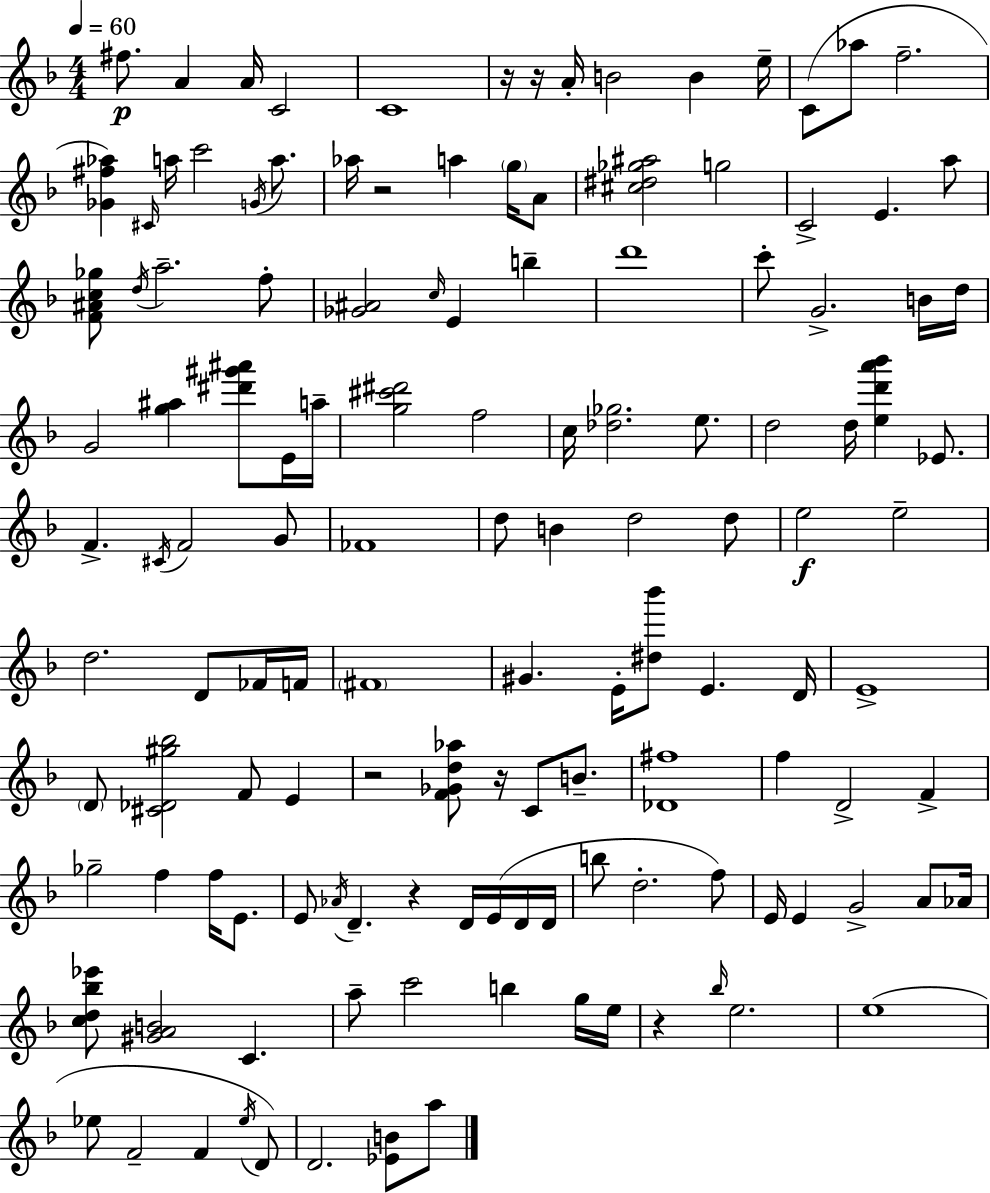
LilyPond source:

{
  \clef treble
  \numericTimeSignature
  \time 4/4
  \key f \major
  \tempo 4 = 60
  fis''8.\p a'4 a'16 c'2 | c'1 | r16 r16 a'16-. b'2 b'4 e''16-- | c'8( aes''8 f''2.-- | \break <ges' fis'' aes''>4) \grace { cis'16 } a''16 c'''2 \acciaccatura { g'16 } a''8. | aes''16 r2 a''4 \parenthesize g''16 a'8 | <cis'' dis'' ges'' ais''>2 g''2 | c'2-> e'4. a''8 | \break <f' ais' c'' ges''>8 \acciaccatura { d''16 } a''2.-- f''8-. | <ges' ais'>2 \grace { c''16 } e'4 b''4-- | d'''1 | c'''8-. g'2.-> b'16 d''16 | \break g'2 <g'' ais''>4 <dis''' gis''' ais'''>8 e'16 a''16-- | <g'' cis''' dis'''>2 f''2 | c''16 <des'' ges''>2. e''8. | d''2 d''16 <e'' d''' a''' bes'''>4 ees'8. | \break f'4.-> \acciaccatura { cis'16 } f'2 g'8 | fes'1 | d''8 b'4 d''2 d''8 | e''2\f e''2-- | \break d''2. d'8 fes'16 f'16 | \parenthesize fis'1 | gis'4. e'16-. <dis'' bes'''>8 e'4. d'16 | e'1-> | \break \parenthesize d'8 <cis' des' gis'' bes''>2 f'8 e'4 | r2 <f' ges' d'' aes''>8 r16 c'8 b'8.-- | <des' fis''>1 | f''4 d'2-> f'4-> | \break ges''2-- f''4 f''16 e'8. | e'8 \acciaccatura { aes'16 } d'4.-- r4 d'16 e'16( d'16 d'16 | b''8 d''2.-. f''8) | e'16 e'4 g'2-> a'8 aes'16 | \break <c'' d'' bes'' ees'''>8 <gis' a' b'>2 c'4. | a''8-- c'''2 b''4 g''16 e''16 | r4 \grace { bes''16 } e''2. | e''1( | \break ees''8 f'2-- f'4 \acciaccatura { ees''16 } d'8) | d'2. <ees' b'>8 a''8 | \bar "|."
}